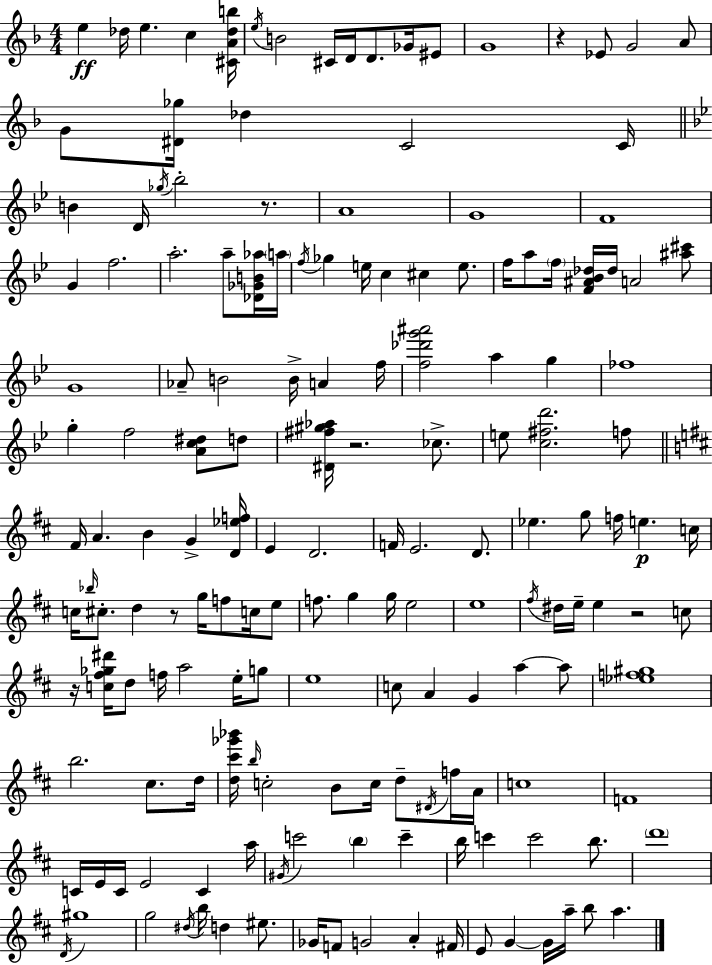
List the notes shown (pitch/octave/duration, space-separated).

E5/q Db5/s E5/q. C5/q [C#4,A4,Db5,B5]/s {E5/s} B4/h C#4/s D4/s D4/e. Gb4/s E#4/e G4/w R/q Eb4/e G4/h A4/e G4/e [D#4,Gb5]/s Db5/q C4/h C4/s B4/q D4/s {Gb5/s} Bb5/h R/e. A4/w G4/w F4/w G4/q F5/h. A5/h. A5/e [Db4,Gb4,B4,Ab5]/s A5/s {F5/s} Gb5/q E5/s C5/q C#5/q E5/e. F5/s A5/e F5/s [F4,A#4,Bb4,Db5]/s Db5/s A4/h [A#5,C#6]/e G4/w Ab4/e B4/h B4/s A4/q F5/s [F5,Db6,G6,A#6]/h A5/q G5/q Fb5/w G5/q F5/h [A4,C5,D#5]/e D5/e [D#4,F#5,G#5,Ab5]/s R/h. Cb5/e. E5/e [C5,F#5,D6]/h. F5/e F#4/s A4/q. B4/q G4/q [D4,Eb5,F5]/s E4/q D4/h. F4/s E4/h. D4/e. Eb5/q. G5/e F5/s E5/q. C5/s C5/s {Bb5/s} C#5/e. D5/q R/e G5/s F5/e C5/s E5/e F5/e. G5/q G5/s E5/h E5/w {F#5/s} D#5/s E5/s E5/q R/h C5/e R/s [C5,F#5,Gb5,D#6]/s D5/e F5/s A5/h E5/s G5/e E5/w C5/e A4/q G4/q A5/q A5/e [Eb5,F5,G#5]/w B5/h. C#5/e. D5/s [D5,C#6,Gb6,Bb6]/s {B5/s} C5/h B4/e C5/s D5/e {D#4/s} F5/s A4/s C5/w F4/w C4/s E4/s C4/s E4/h C4/q A5/s {G#4/s} C6/h B5/q C6/q B5/s C6/q C6/h B5/e. D6/w {D4/s} G#5/w G5/h {D#5/s} B5/s D5/q E#5/e. Gb4/s F4/e G4/h A4/q F#4/s E4/e G4/q G4/s A5/s B5/e A5/q.